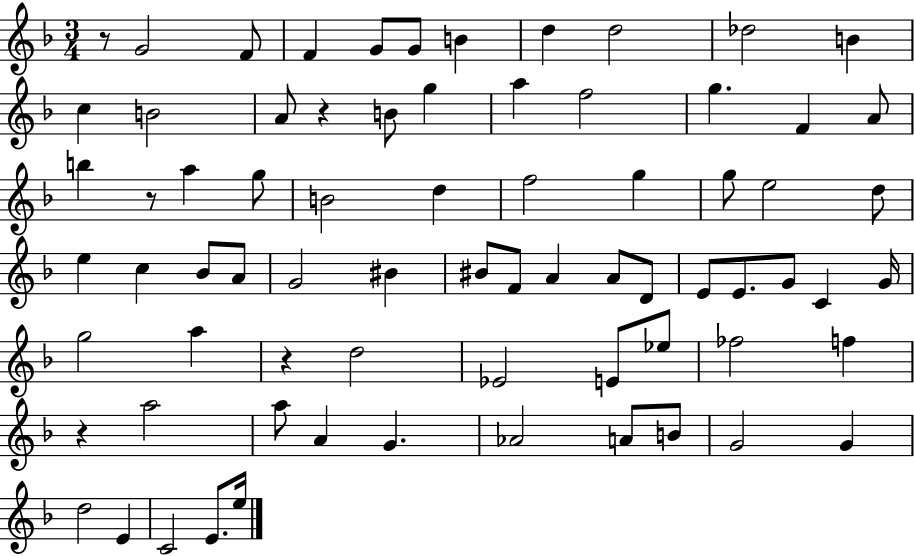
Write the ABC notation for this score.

X:1
T:
M:3/4
L:1/8
K:F
z G4 F | F2 G G =B2 | d2 d4 | _d4 =B2 |
c2 =B4 | A z2 =B g2 | a2 f4 | g3 F2 A |
=b2 z a2 g | =B4 d2 | f4 g2 | g e4 d |
e2 c2 B A | G4 ^B2 | ^B F A2 A D | E E3/2 G C2 G/2 |
g4 a2 | z2 d4 | _E4 =E _e | _f4 =f2 |
z2 a4 | a A2 G3 | _A4 =A =B | G4 G2 |
d4 E2 | C4 E3/2 e/2 |]